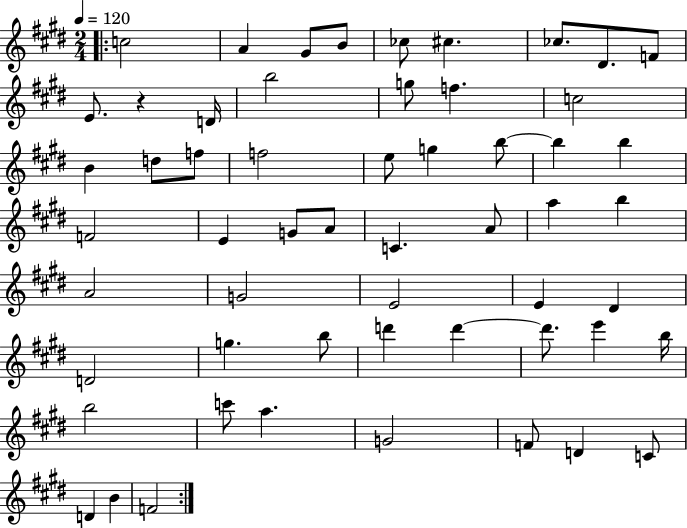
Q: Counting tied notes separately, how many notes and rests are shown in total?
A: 56